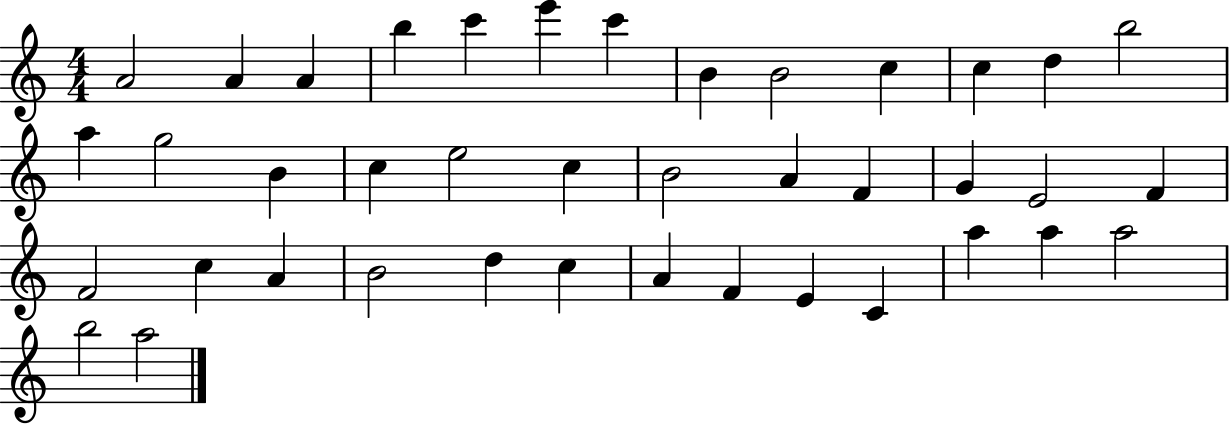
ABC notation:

X:1
T:
M:4/4
L:1/8
K:C
A4 A2 A2 | b2 c'2 e'2 c'2 | B2 B4 c2 | c2 d2 b4 |
a2 g4 B2 | c2 e4 c2 | B4 A2 F2 | G2 E4 F2 |
F4 c2 A2 | B4 d2 c2 | A2 F2 E2 C2 | a2 a2 a4 |
b4 a4 |]